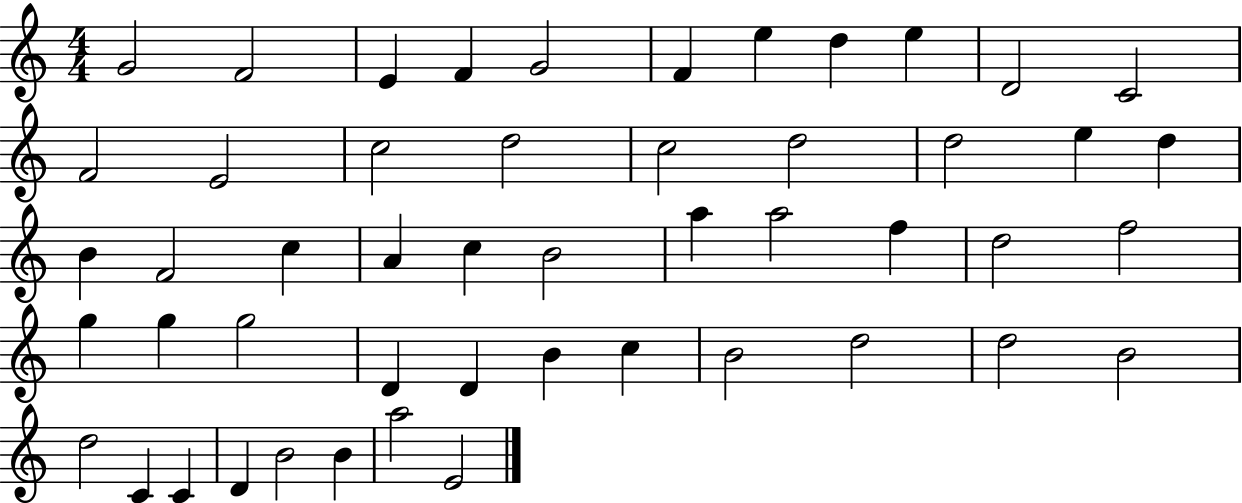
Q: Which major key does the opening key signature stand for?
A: C major